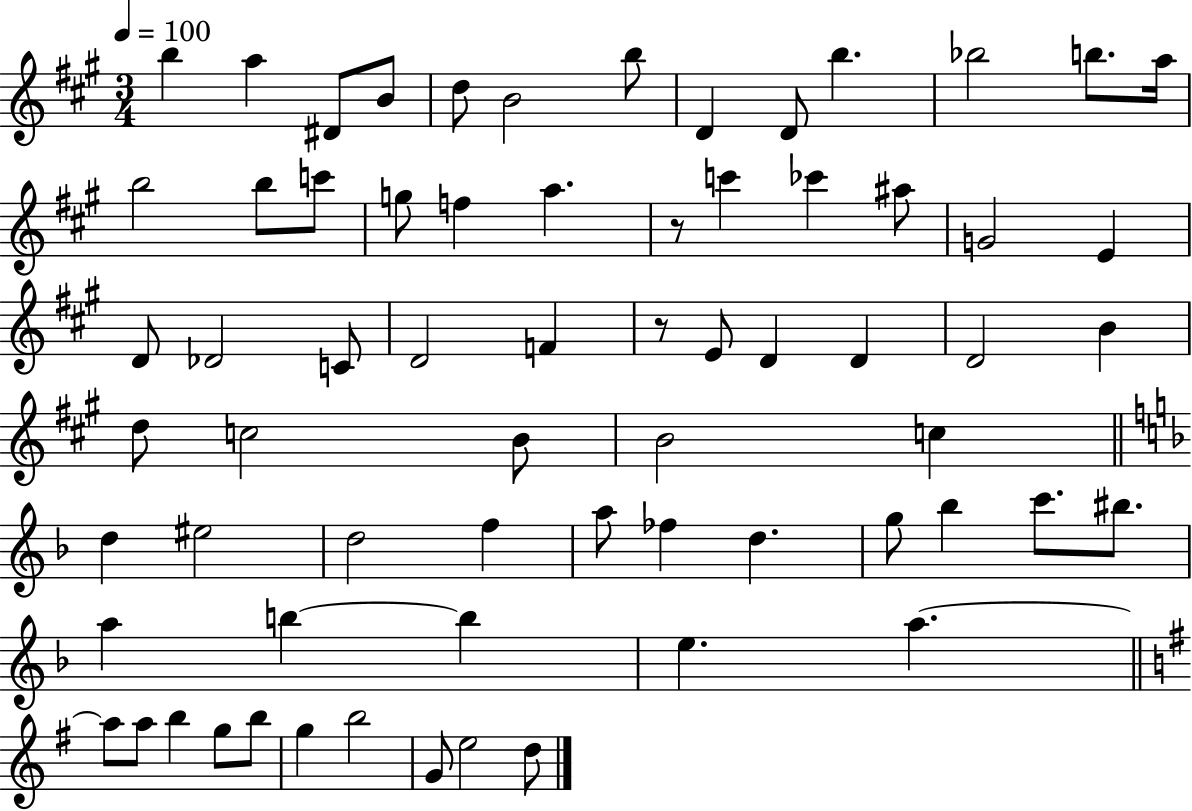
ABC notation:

X:1
T:
M:3/4
L:1/8
Q:1/4=100
K:A
b2 a2 ^D B | d B4 b | D2 D b3 | _b4 =b3/2 a/2 |
b4 b =c' | =g =f2 a3 | z =c'2 _c'2 ^a | =G4 E2 |
D _D4 =C | D4 =F2 | z E D2 D2 | D4 B2 |
d =c4 B | B4 =c2 ||
K:Dm
d2 ^e4 | d4 f2 | a _f2 d3 | g b2 c'3/2 ^b3/2 |
a2 =b2- =b2 | e3 a3- ||
K:G
a a b2 g b | g2 b4 | G e4 d |]